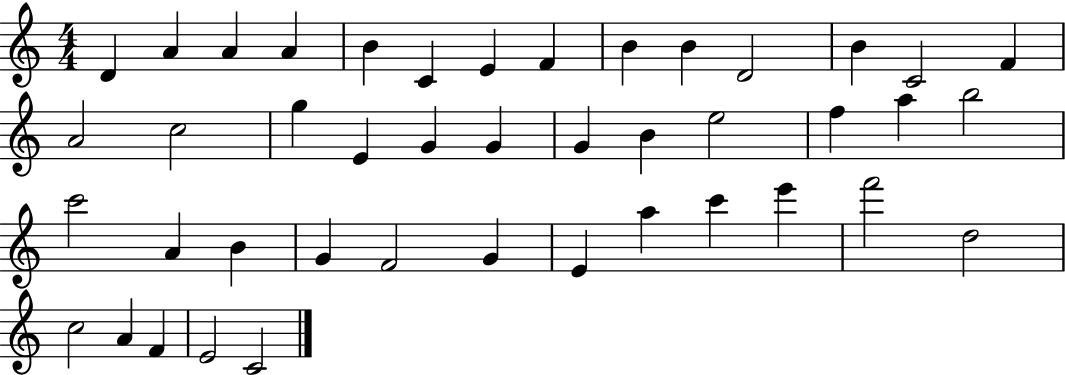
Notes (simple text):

D4/q A4/q A4/q A4/q B4/q C4/q E4/q F4/q B4/q B4/q D4/h B4/q C4/h F4/q A4/h C5/h G5/q E4/q G4/q G4/q G4/q B4/q E5/h F5/q A5/q B5/h C6/h A4/q B4/q G4/q F4/h G4/q E4/q A5/q C6/q E6/q F6/h D5/h C5/h A4/q F4/q E4/h C4/h